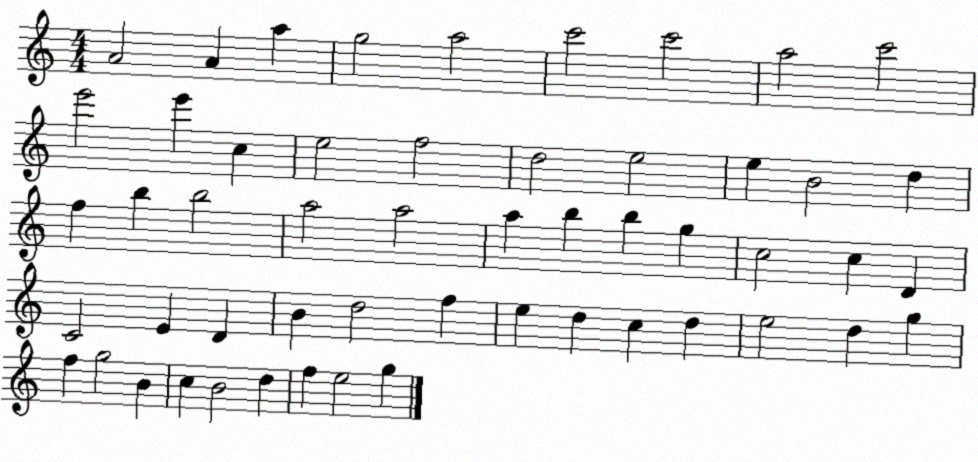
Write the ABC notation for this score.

X:1
T:
M:4/4
L:1/8
K:C
A4 A2 a2 | g4 a4 | c'4 c'4 | a4 c'4 |
e'4 e'2 c2 | e4 f4 | d4 e4 | e2 B4 d2 |
f2 b2 b4 | a4 a4 | a2 b2 b2 g2 | c4 c2 D2 |
C4 E2 D2 | B2 d4 f2 | e2 d2 c2 d2 | e4 d2 g2 |
f2 g4 B2 | c2 B4 d2 | f2 e4 g2 |]